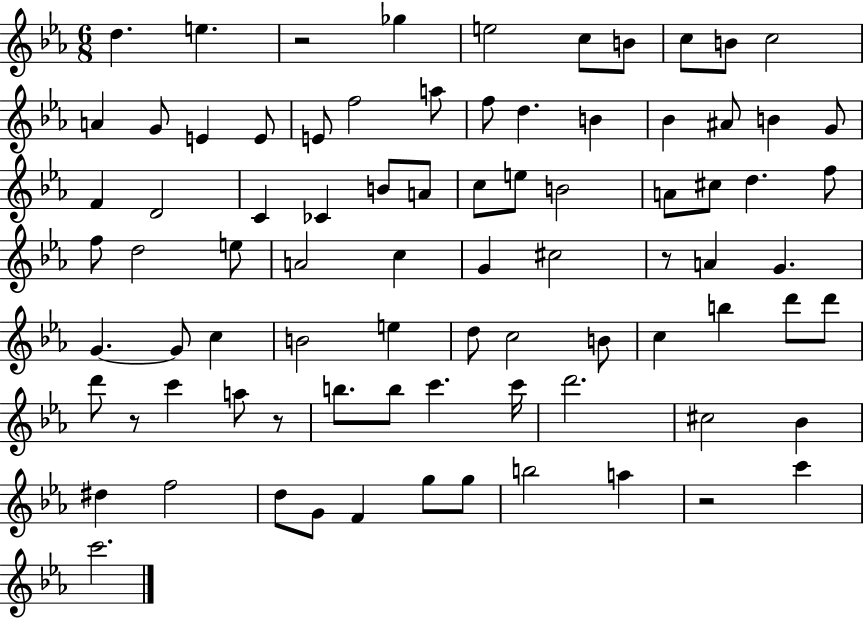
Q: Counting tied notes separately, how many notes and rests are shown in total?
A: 83